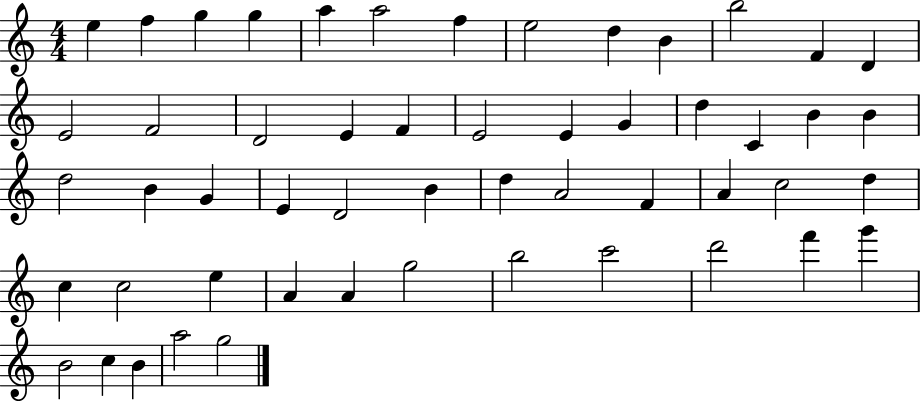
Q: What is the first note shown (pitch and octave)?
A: E5